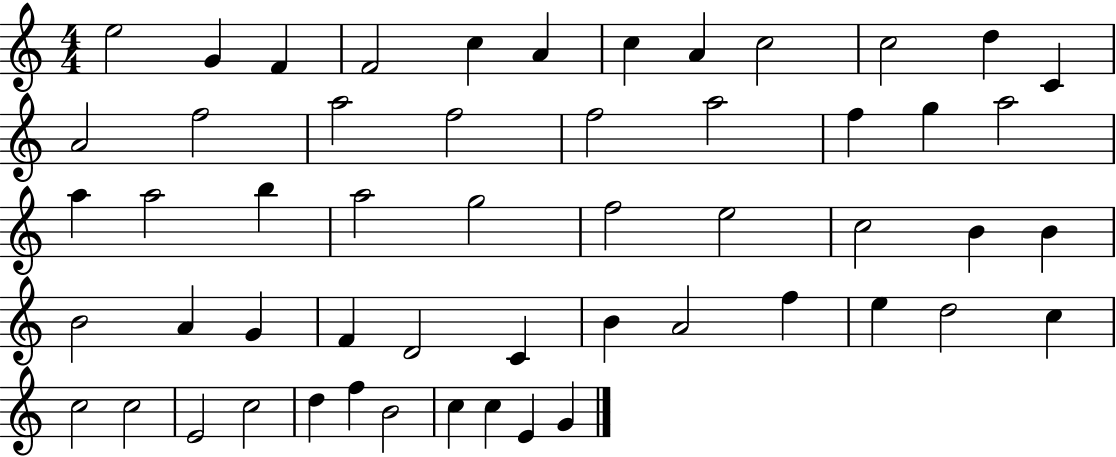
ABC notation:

X:1
T:
M:4/4
L:1/8
K:C
e4 G2 F2 | F4 c2 A2 | c2 A2 c4 | c4 d2 C2 |
A4 f4 | a4 f4 | f4 a4 | f2 g2 a4 |
a2 a4 b2 | a4 g4 | f4 e4 | c4 B2 B2 |
B4 A2 G2 | F2 D4 C2 | B2 A4 f2 | e2 d4 c2 |
c4 c4 | E4 c4 | d2 f2 B4 | c2 c2 E2 G2 |]